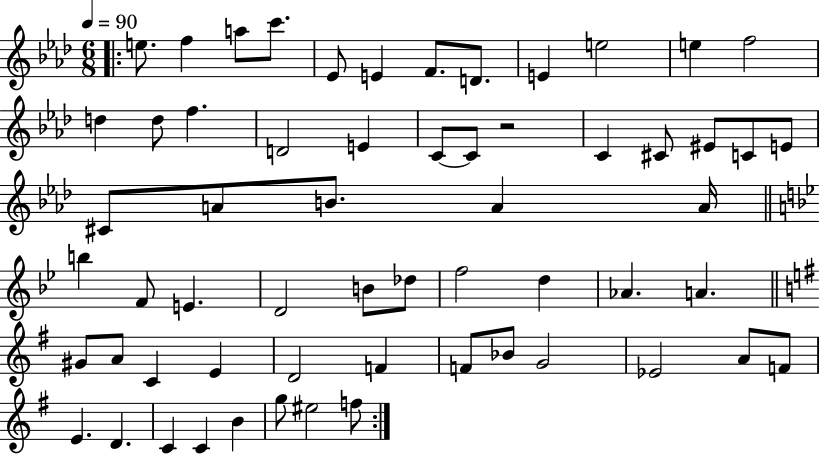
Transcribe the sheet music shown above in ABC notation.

X:1
T:
M:6/8
L:1/8
Q:1/4=90
K:Ab
|: =e3/2 f2 =a c'3/2 | E =E2 F3/2 =D3/2 | =E2 =e4 | =e2 f4 |
=d2 =d f3 | =D4 =E2 | C- C z4 | C2 ^C ^E =C =E |
^C =A =B3/2 =A2 =A/2 ||
K:Gm
=b2 F =E3 | D4 =B _d | f4 d2 | _A3 =A3 ||
K:Em
^G A C2 E2 | D4 =F2 | =F _B G4 | _E4 A =F |
E3 D3 | C2 C2 B2 | g ^e4 =f :|